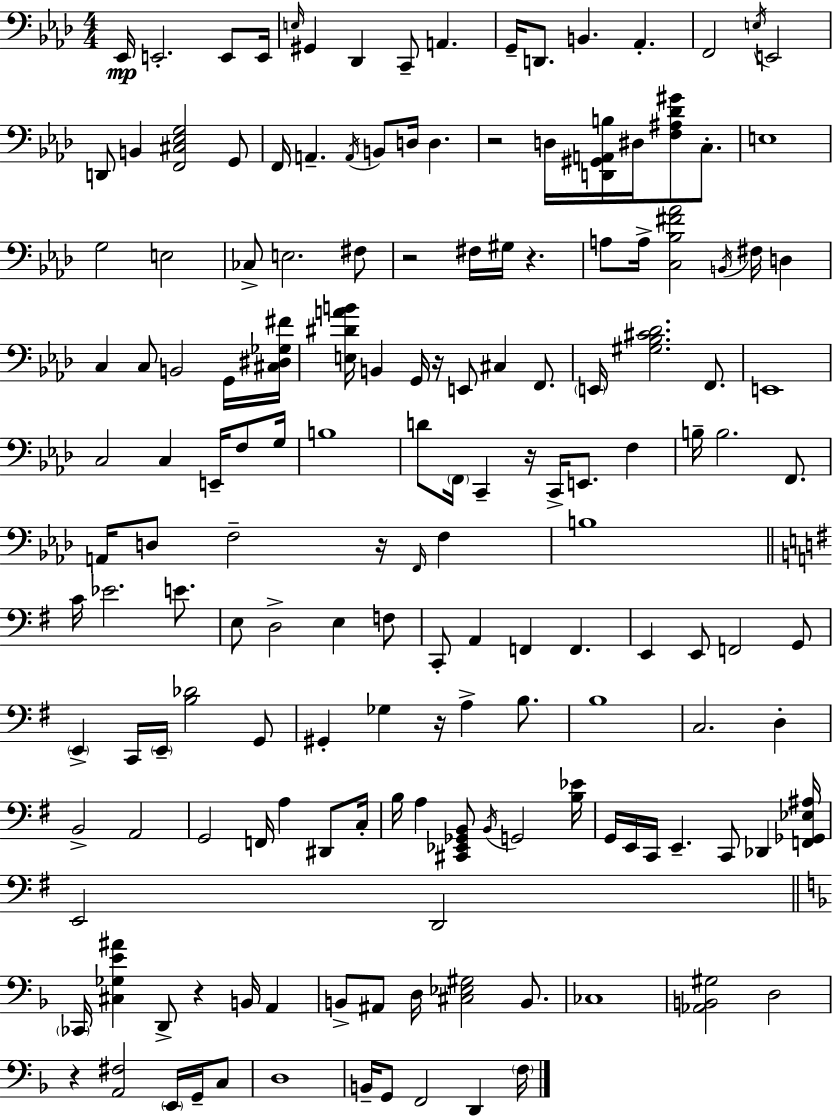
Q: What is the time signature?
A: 4/4